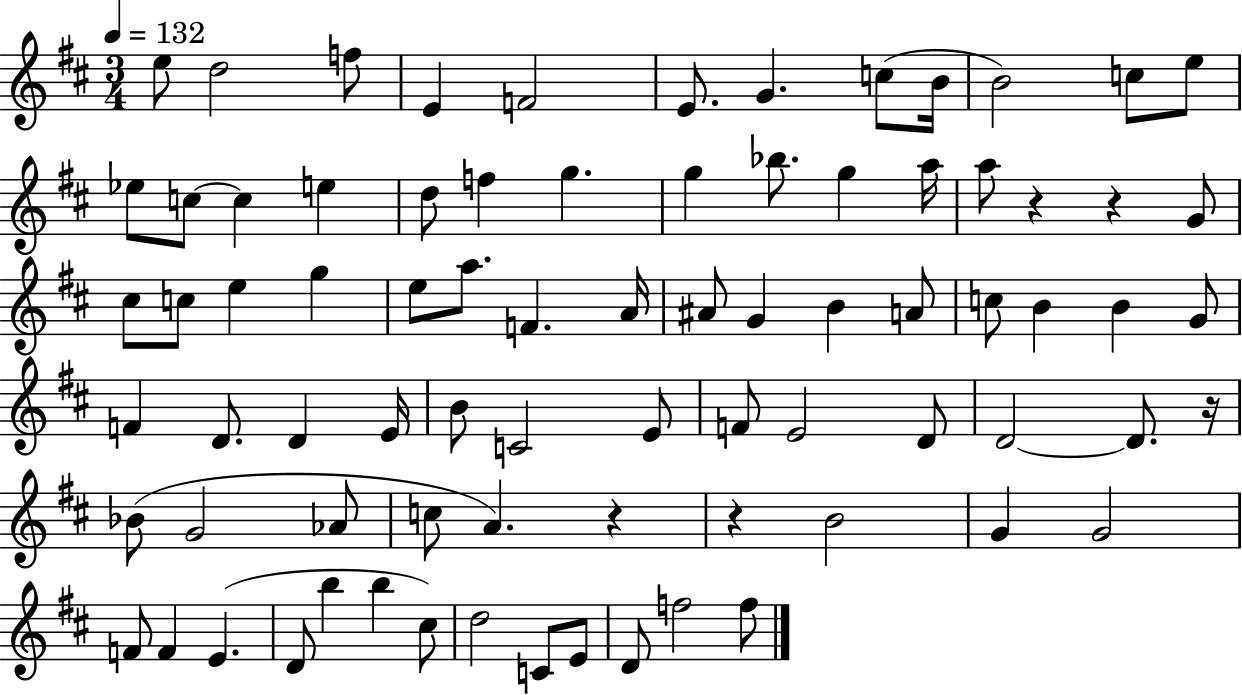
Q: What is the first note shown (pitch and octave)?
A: E5